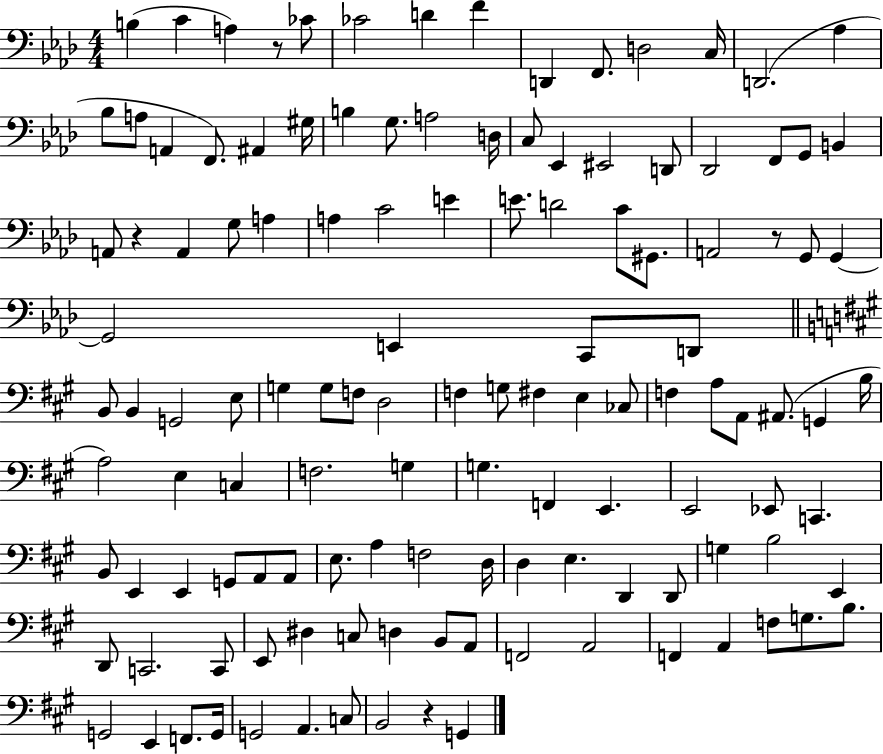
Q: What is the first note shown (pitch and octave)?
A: B3